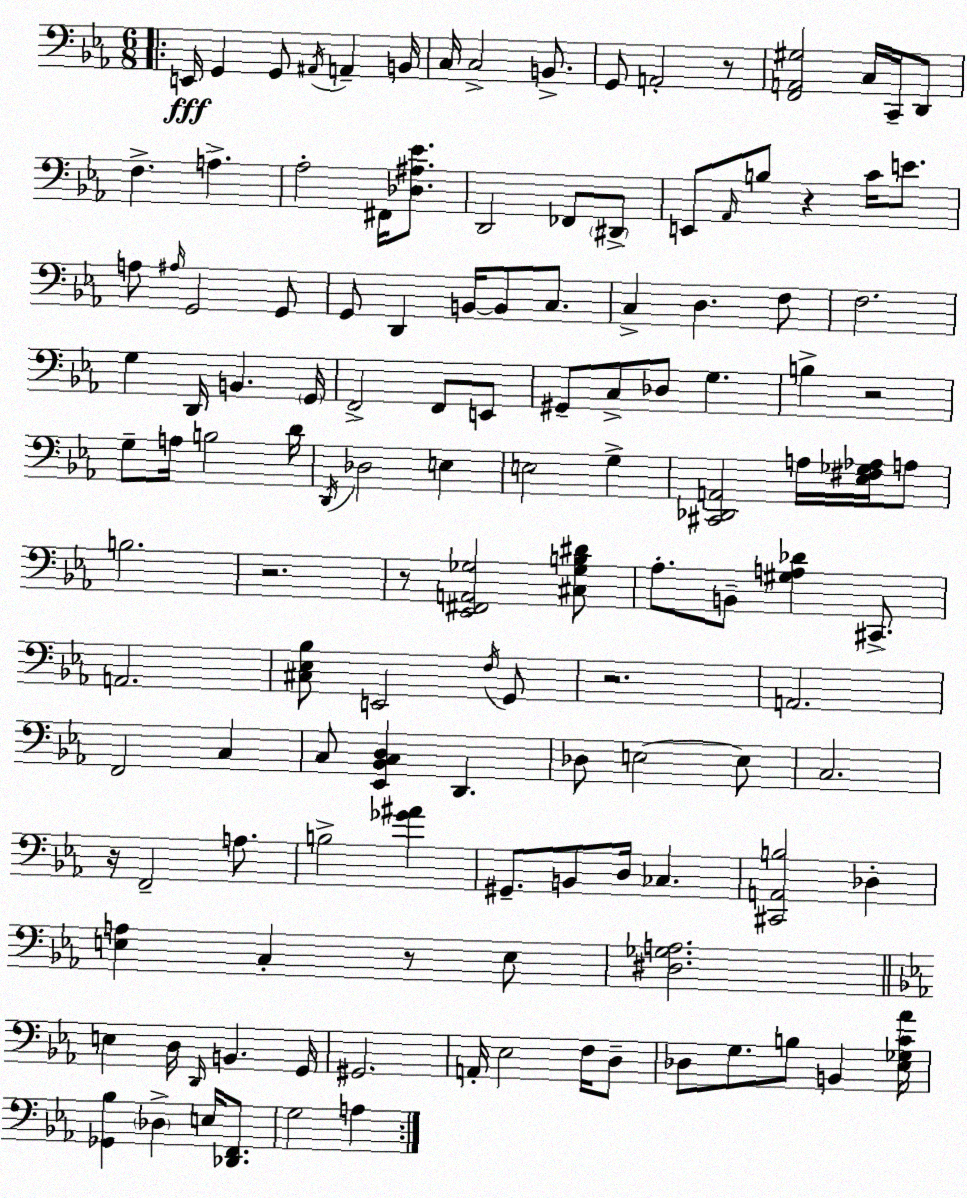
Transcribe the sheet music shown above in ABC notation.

X:1
T:
M:6/8
L:1/8
K:Eb clef=bass
|: !fff!=E,,/2 G,,2 G,, {/^A,,/2} !tenuto!=A,,2 =B,,/2 | C,/2 !accent!C,4 !accent!=B,,3/2 | G,, .=A,,4 z | [F,,=A,,^G,]4 C,/2 !tenuto!C,,/2 D,, |
!accent!F,3 !accent!=A,3 | .A,4 ^F,,/2 [_D,^A,E]3/2 | D,,4 _F,, !accent!^D,, | =E,, {A,,/2} =B, z2 C/2 =E3/2 |
=A, {^A,/2} G,,4 G,, | G,, D,,2 =B,,/2- =B,, C,3/2 | !accent!C,2 D,3 F, | F,6 |
G,2 D,,/2 =B,,3 G,,/2 | !accent!F,,4 F,, =E,, | !tenuto!^G,, !accent!C, _D, =G,3 | !accent!=B,2 z4 |
!tenuto!G, =A,/2 =B,4 D/2 | {/D,,/2} _D,4 =E,2 | =E,4 !accent!G,2 | [^C,,_D,,=A,,]4 =A,/2 [E,^F,_G,_A,]/2 =A, |
=B,6 | z6 | z [E,,^F,,=A,,_G,]4 [^C,_G,=B,^D] | .A,3/2 !tenuto!=B,, [^G,=A,_D]2 !accent!^C,,3/2 |
=A,,6 | [^C,E,B,] =E,,4 {/F,/2} G,, | z6 | =A,,6 |
F,,4 C,2 | C, [E,,B,,C,D,]2 D,,3 | _D, =E,4- =E, | C,6 |
z/2 !tenuto!F,,4 =A,3/2 | !accent!=B,4 [_G^A]2 | !tenuto!^G,,3/2 =B,, D,/2 _C,3 | [^C,,=A,,=B,]4 ._D,2 |
[=E,=A,]2 .C,2 z =E, | [^D,_G,=A,]6 ||
K:Eb clef=bass
=E,2 D,/2 {D,,/2} =B,,3 G,,/2 | ^G,,6 | .=A,,/2 E,4 F,/2 !tenuto!D, | _D, G,3/2 =B, =B,,2 [E,_G,CA]/2 |
[_G,,B,]2 !accent!_D,2 =E,/2 [_D,,F,,]3/2 | G,4 =A,2 :|